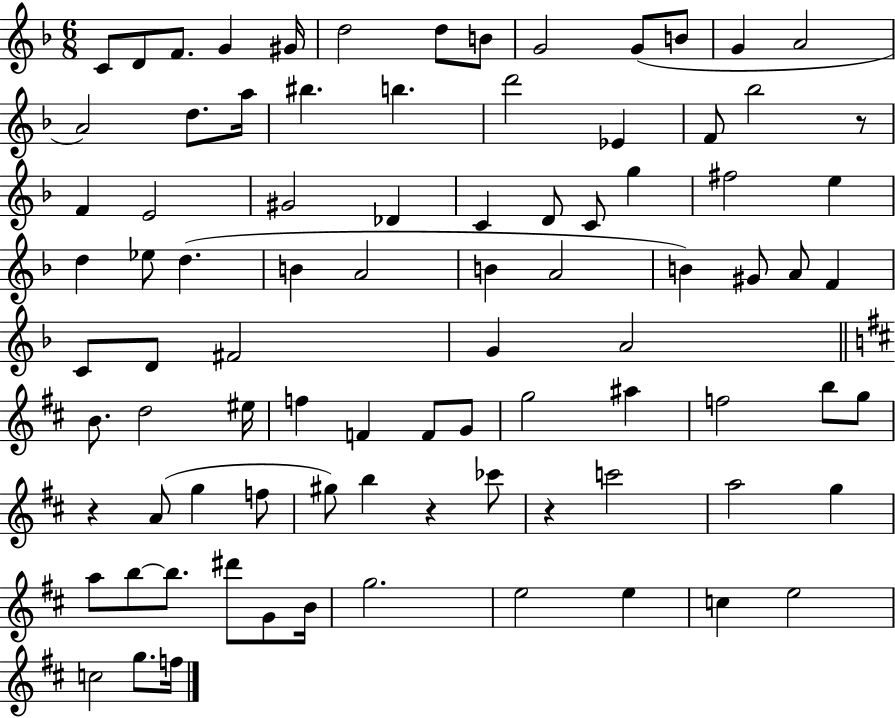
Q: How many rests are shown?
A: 4